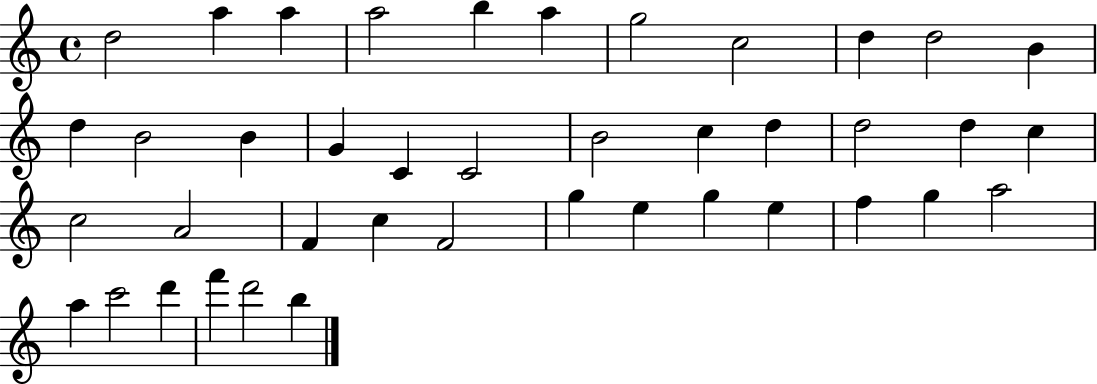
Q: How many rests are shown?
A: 0